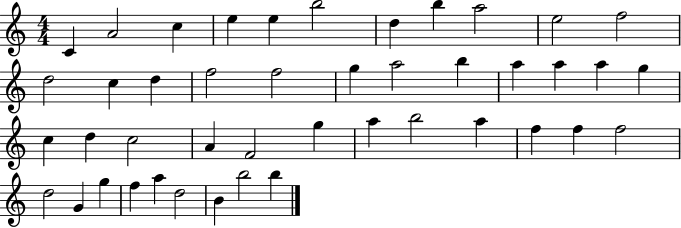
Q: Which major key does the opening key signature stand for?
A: C major